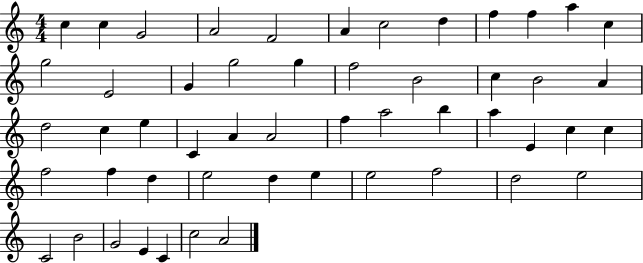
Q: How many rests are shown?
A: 0